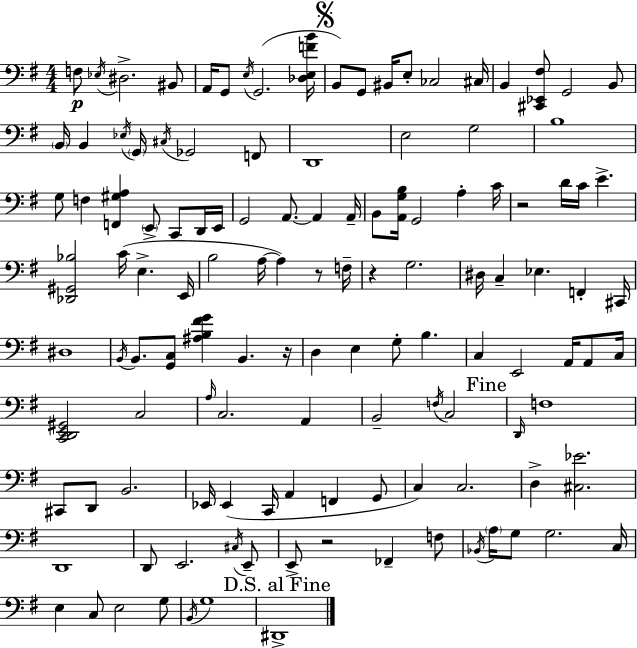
X:1
T:
M:4/4
L:1/8
K:G clef=bass
!p!=F, {/_E,/2} !accent!^D,6 ^B,, | A,,/2 G,, {/E,/2} (G,,6 [_D,E,=FB]/2 !segno!| B,,) G,, ^B,,/2 .E, _C,4 ^C,/2 | B,,2 [^C,,_E,,F,] G,,4 B,, |
B,,/2 B,,2 {/_E,/2} G,,/2 {/^C,/2} _G,,4 =F,, | D,,8 | E,4 G,4 | B,8 |
G, =F,2 [=F,,^G,A,]2 !accent!E,, C,, D,,/2 E,,/2 | G,,4 A,,3/2- A,,2 !tenuto!A,,/2 | B,, [A,,G,B,]/2 G,,4 .A,2 C/2 | z4 D/2 C/2 !accent!E3 |
[_D,,^G,,_B,]4 (C/2 !accent!E,3 E,,/2 | B,4 A,/2- A,2) z !tenuto!=F,/2 | z2 G,6 | ^D,/2 !tenuto!C,2 _E,3 .=F,,2 ^C,,/2 |
^D,8 | {/B,,/2} B,,3/2 [G,,C,] [^A,B,FG]2 B,,3 z/2 | D,2 E,2 .G, B,3 | C,2 E,,4 A,,/2 A,, C,/2 |
[C,,D,,E,,^G,,]4 C,4 | {A,/2} C,6 A,,2 | !tenuto!B,,4 {/=F,/2} C,4 "^Fine"| {D,,/2} =F,8 |
^C,, D,, B,,6 | _E,,/2 (_E,,2 C,,/2 A,,2 =F,,2 G,, | C,2) C,6 | !accent!D,2 [^C,_E]6 |
D,,8 | D,, E,,6 {/^C,/2} !tenuto!E,, | !accent!E,, z4 !tenuto!_F,,2 =F, | {/_B,,/2} A,/2 G, G,6 C,/2 |
E,2 C, E,4 G, | {/B,,/2} G,8 | !accent!^D,,8 "^D.S. al Fine"|]